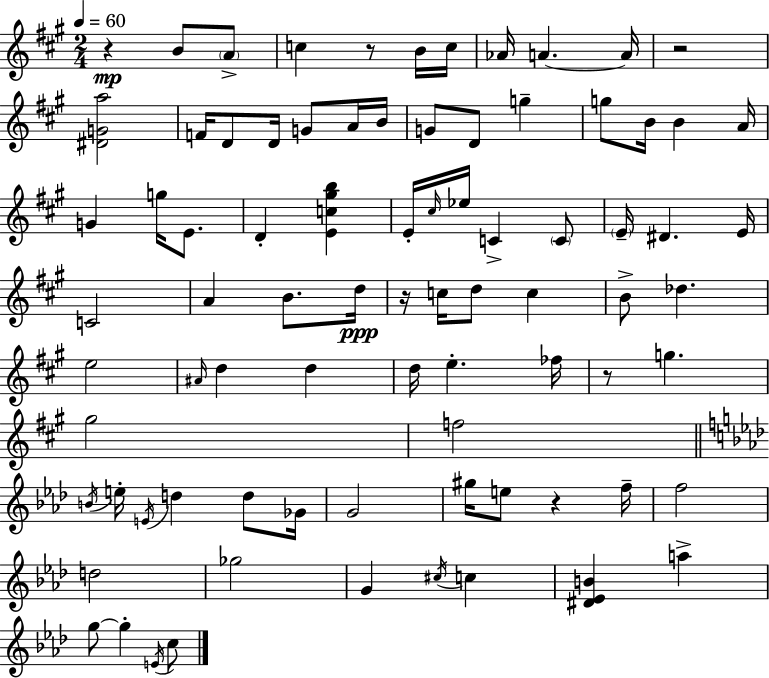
X:1
T:
M:2/4
L:1/8
Q:1/4=60
K:A
!mp!z2 B !accent!A | =c2 z B/2 =c/2 | _A/2 =A3- =A/2 | z4 |
[^D=Ga]4 | =F/2 D D/2 =G A/2 B/2 | =G D !tenuto!=g2 | =g B/2 B2 A/2 |
=G2 =g/2 E3/2 | .D2 [E=cgb]2 | .E/2 {c/2} _e/2 !accent!=C2 =C | !tenuto!E/2 ^D3 E/2 |
=C4 | A2 B3/2 !ppp!d/2 | z/2 =c/2 d =c2 | !accent!B _d3 |
e4 | {^A/2} d2 d2 | d/2 .e3 _f/2 | z =g3 |
g4 | =f4 ||
K:Ab
{/=B/2} .=e/2 {/=E/2} =d2 =d _G/2 | G4 | ^g/2 =e z2 !tenuto!f/2 | f4 |
=d4 | _g4 | G2 {/^c/2} =c2 | [^DE=B]2 !accent!=a2 |
g- .g2 {/=E/2} c |]